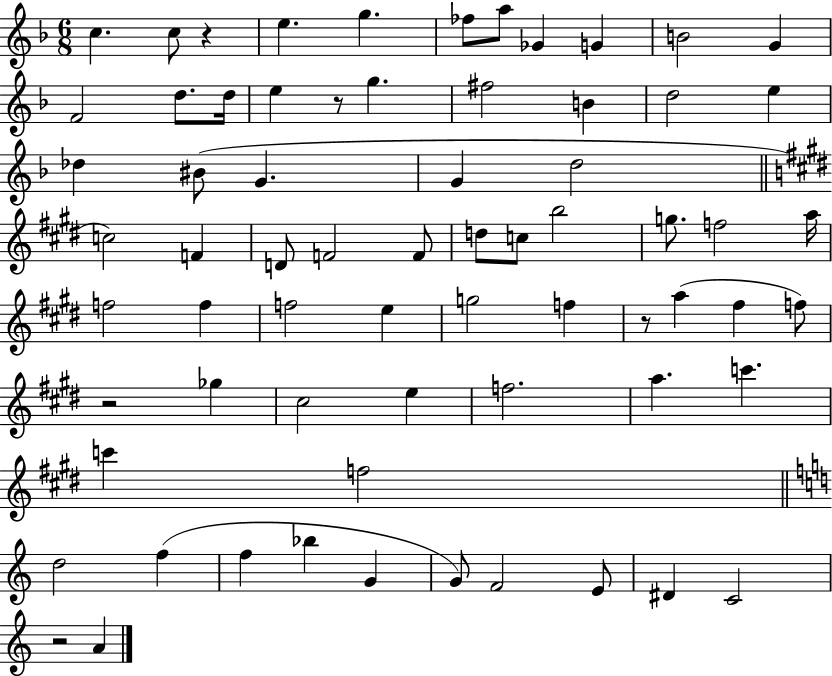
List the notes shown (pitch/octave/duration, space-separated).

C5/q. C5/e R/q E5/q. G5/q. Fb5/e A5/e Gb4/q G4/q B4/h G4/q F4/h D5/e. D5/s E5/q R/e G5/q. F#5/h B4/q D5/h E5/q Db5/q B#4/e G4/q. G4/q D5/h C5/h F4/q D4/e F4/h F4/e D5/e C5/e B5/h G5/e. F5/h A5/s F5/h F5/q F5/h E5/q G5/h F5/q R/e A5/q F#5/q F5/e R/h Gb5/q C#5/h E5/q F5/h. A5/q. C6/q. C6/q F5/h D5/h F5/q F5/q Bb5/q G4/q G4/e F4/h E4/e D#4/q C4/h R/h A4/q